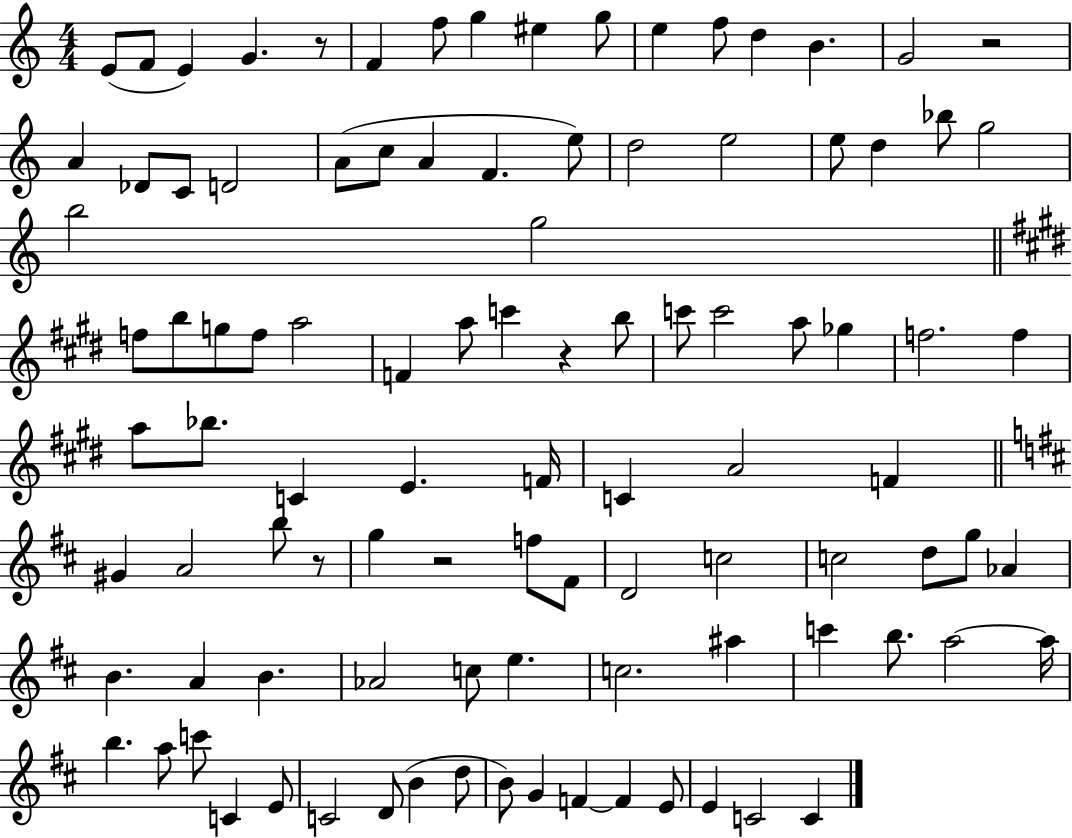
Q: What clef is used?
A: treble